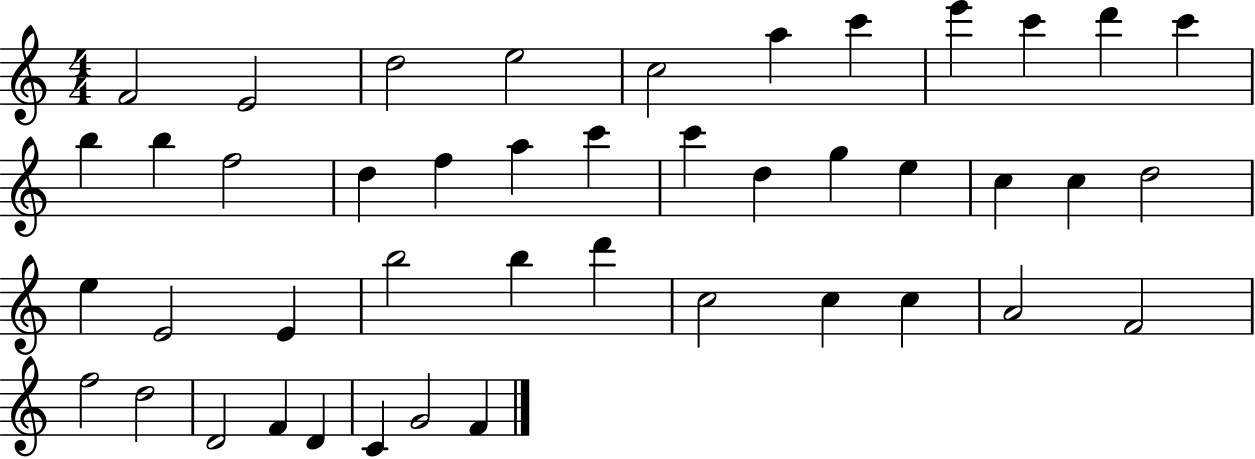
F4/h E4/h D5/h E5/h C5/h A5/q C6/q E6/q C6/q D6/q C6/q B5/q B5/q F5/h D5/q F5/q A5/q C6/q C6/q D5/q G5/q E5/q C5/q C5/q D5/h E5/q E4/h E4/q B5/h B5/q D6/q C5/h C5/q C5/q A4/h F4/h F5/h D5/h D4/h F4/q D4/q C4/q G4/h F4/q